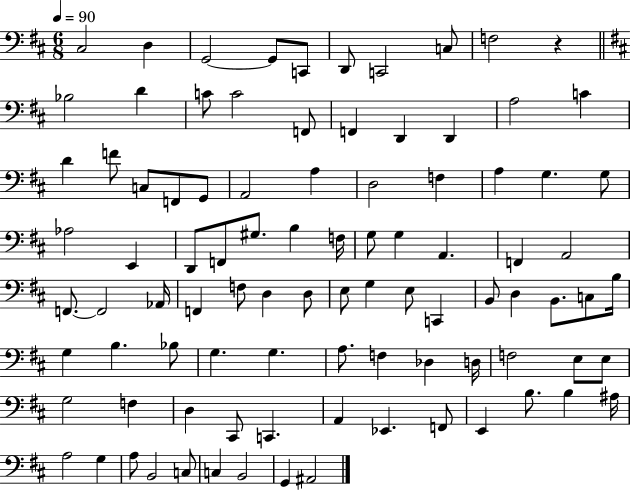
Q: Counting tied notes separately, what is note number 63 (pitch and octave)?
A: G3